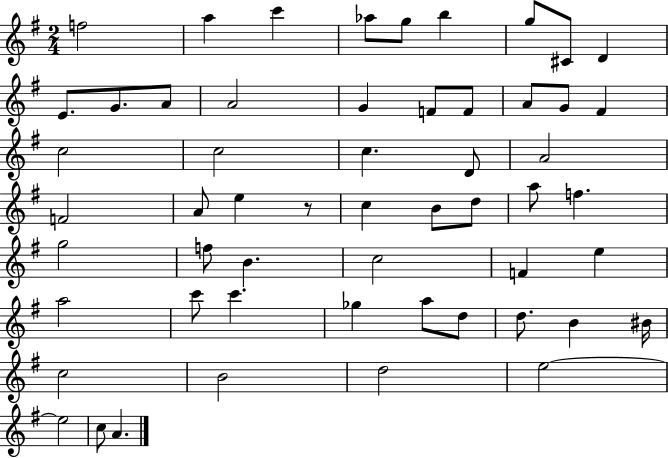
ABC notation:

X:1
T:
M:2/4
L:1/8
K:G
=f4 | a2 c'2 | _a g b2 | g ^C D2 |
E3/2 G3/2 A | A4 | G2 =F =F | A G F2 |
c4 | c4 | c3 D | A4 |
=F4 | A e2 z | c2 B d | a =f3 |
g4 | =f B3 | c4 | =F2 e2 |
a4 | c' c'3 | _g2 a d | d3/2 B2 ^B/2 |
c4 | B4 | d4 | e4- |
e4 | c A3 |]